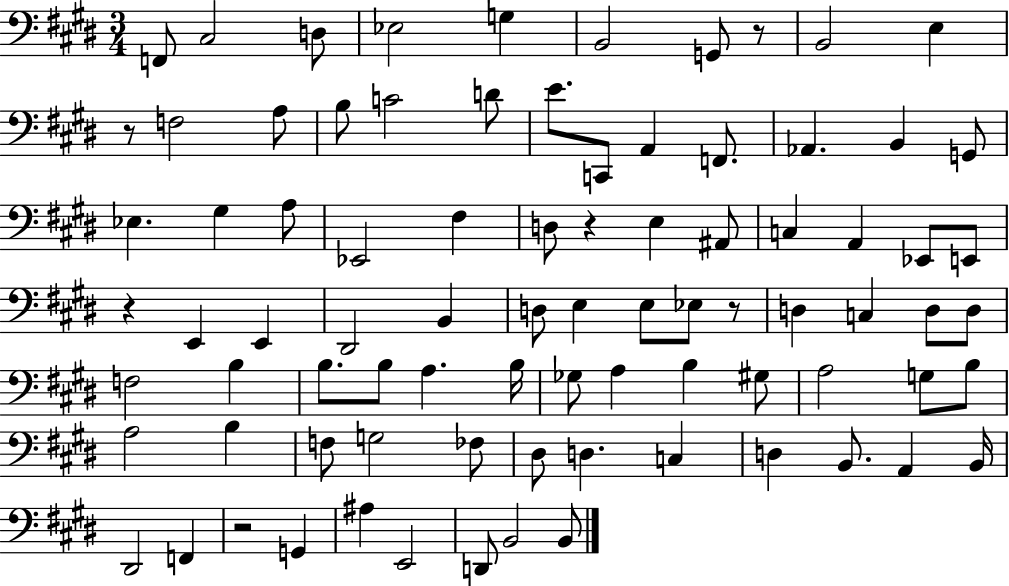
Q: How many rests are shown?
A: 6